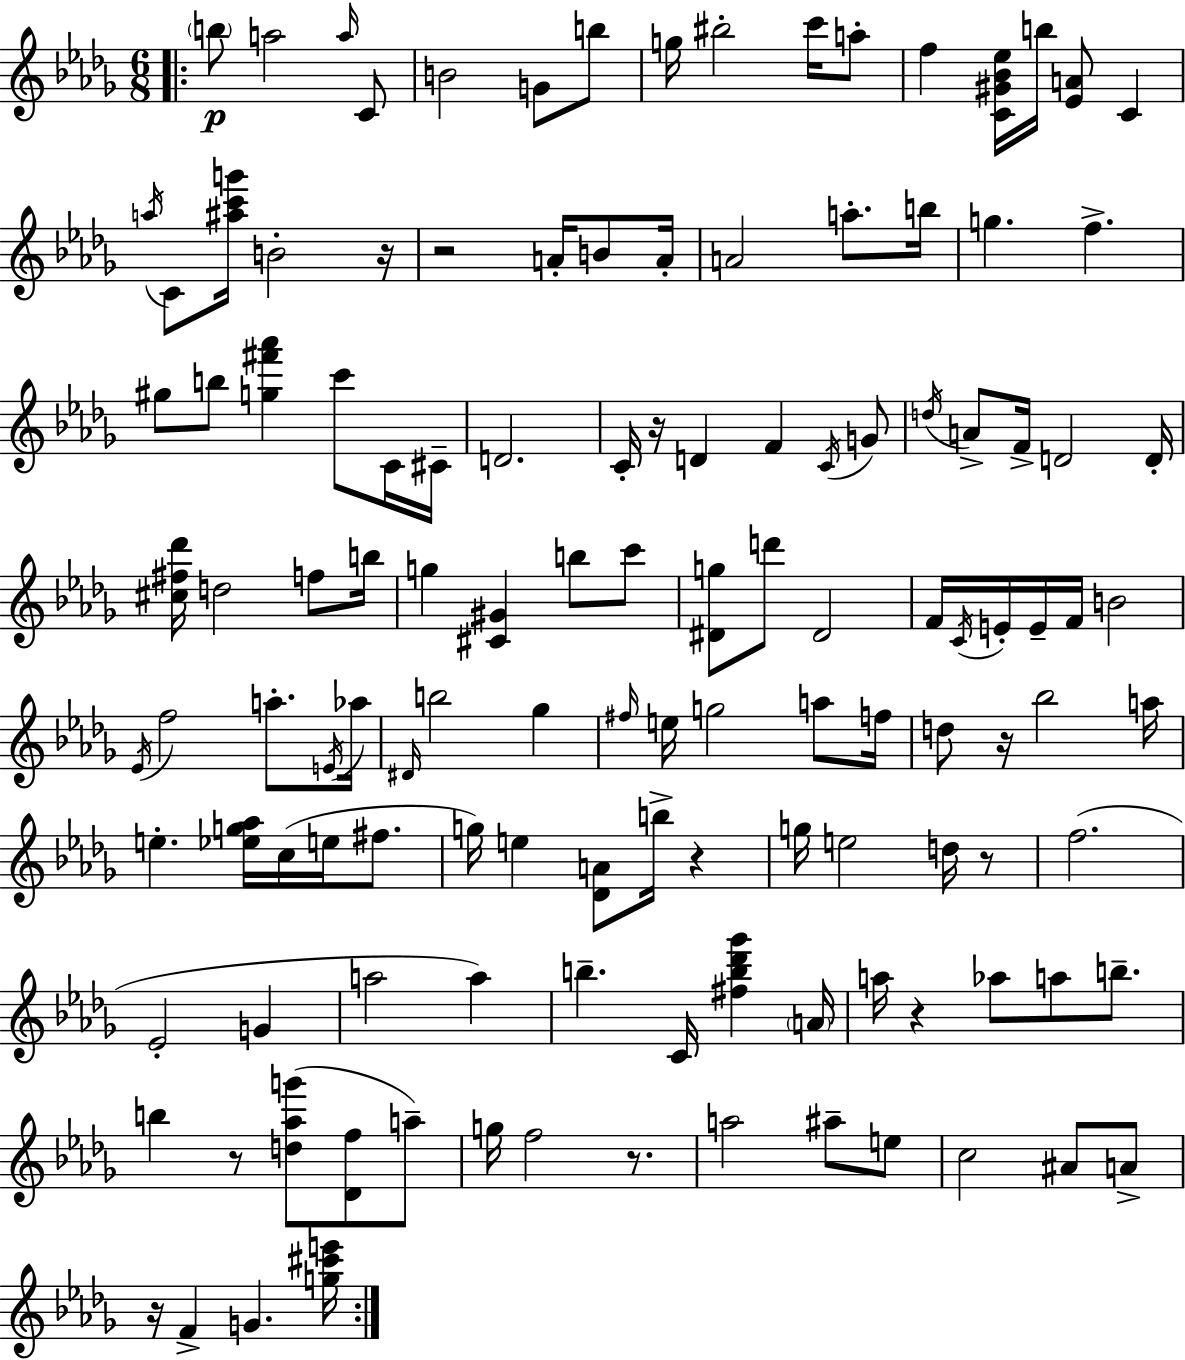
{
  \clef treble
  \numericTimeSignature
  \time 6/8
  \key bes \minor
  \repeat volta 2 { \bar ".|:" \parenthesize b''8\p a''2 \grace { a''16 } c'8 | b'2 g'8 b''8 | g''16 bis''2-. c'''16 a''8-. | f''4 <c' gis' bes' ees''>16 b''16 <ees' a'>8 c'4 | \break \acciaccatura { a''16 } c'8 <ais'' c''' g'''>16 b'2-. r16 | r2 a'16-. b'8 a'16-. | a'2 a''8.-. b''16 | g''4. f''4.-> | \break gis''8 b''8 <g'' fis''' aes'''>4 c'''8 c'16 cis'16-- | d'2. | c'16-. r16 d'4 f'4 \acciaccatura { c'16 } g'8 | \acciaccatura { d''16 } a'8-> f'16-> d'2 d'16-. | \break <cis'' fis'' des'''>16 d''2 f''8 b''16 | g''4 <cis' gis'>4 b''8 c'''8 | <dis' g''>8 d'''8 dis'2 | f'16 \acciaccatura { c'16 } e'16-. e'16-- f'16 b'2 | \break \acciaccatura { ees'16 } f''2 a''8.-. \acciaccatura { e'16 } aes''16 | \grace { dis'16 } b''2 ges''4 | \grace { fis''16 } e''16 g''2 a''8 f''16 | d''8 r16 bes''2 a''16 | \break e''4.-. <ees'' g'' aes''>16 c''16( e''16 fis''8. | g''16) e''4 <des' a'>8 b''16-> r4 | g''16 e''2 d''16 r8 | f''2.( | \break ees'2-. g'4 | a''2 a''4) | b''4.-- c'16 <fis'' b'' des''' ges'''>4 \parenthesize a'16 | a''16 r4 aes''8 a''8 b''8.-- | \break b''4 r8 <d'' aes'' g'''>8( <des' f''>8 a''8--) | g''16 f''2 r8. | a''2 ais''8-- e''8 | c''2 ais'8 a'8-> | \break r16 f'4-> g'4. <g'' cis''' e'''>16 | }
}